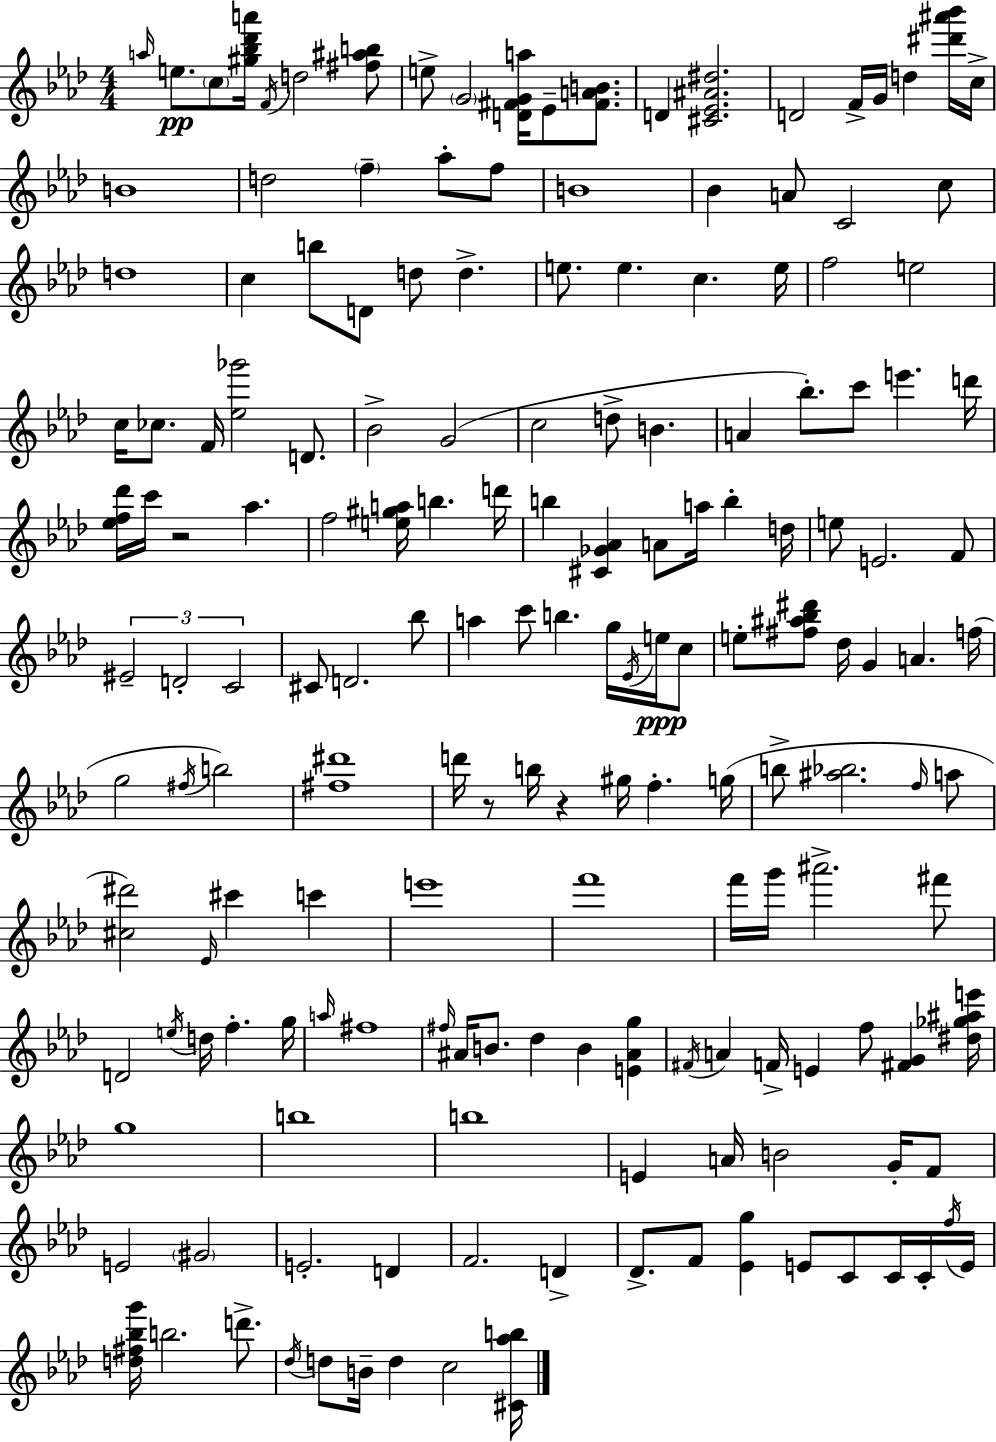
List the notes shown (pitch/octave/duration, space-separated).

{A5/s} E5/e. C5/e [G#5,Bb5,Db6,A6]/s {F4/s} D5/h [F#5,A#5,B5]/e E5/e G4/h [D4,F#4,G4,A5]/s Eb4/e [F#4,A4,B4]/e. D4/q [C#4,Eb4,A#4,D#5]/h. D4/h F4/s G4/s D5/q [D#6,A#6,Bb6]/s C5/s B4/w D5/h F5/q Ab5/e F5/e B4/w Bb4/q A4/e C4/h C5/e D5/w C5/q B5/e D4/e D5/e D5/q. E5/e. E5/q. C5/q. E5/s F5/h E5/h C5/s Cb5/e. F4/s [Eb5,Gb6]/h D4/e. Bb4/h G4/h C5/h D5/e B4/q. A4/q Bb5/e. C6/e E6/q. D6/s [Eb5,F5,Db6]/s C6/s R/h Ab5/q. F5/h [E5,G#5,A5]/s B5/q. D6/s B5/q [C#4,Gb4,Ab4]/q A4/e A5/s B5/q D5/s E5/e E4/h. F4/e 3(E#4/h D4/h C4/h) C#4/e D4/h. Bb5/e A5/q C6/e B5/q. G5/s {Eb4/s} E5/s C5/e E5/e [F#5,A#5,Bb5,D#6]/e Db5/s G4/q A4/q. F5/s G5/h {F#5/s} B5/h [F#5,D#6]/w D6/s R/e B5/s R/q G#5/s F5/q. G5/s B5/e [A#5,Bb5]/h. {F5/s} A5/e [C#5,D#6]/h {Eb4/s} C#6/q C6/q E6/w F6/w F6/s G6/s A#6/h. F#6/e D4/h {E5/s} D5/s F5/q. G5/s {A5/s} F#5/w {F#5/s} A#4/s B4/e. Db5/q B4/q [E4,A#4,G5]/q {F#4/s} A4/q F4/s E4/q F5/e [F#4,G4]/q [D#5,Gb5,A#5,E6]/s G5/w B5/w B5/w E4/q A4/s B4/h G4/s F4/e E4/h G#4/h E4/h. D4/q F4/h. D4/q Db4/e. F4/e [Eb4,G5]/q E4/e C4/e C4/s C4/s {F5/s} E4/s [D5,F#5,Bb5,G6]/s B5/h. D6/e. {Db5/s} D5/e B4/s D5/q C5/h [C#4,Ab5,B5]/s